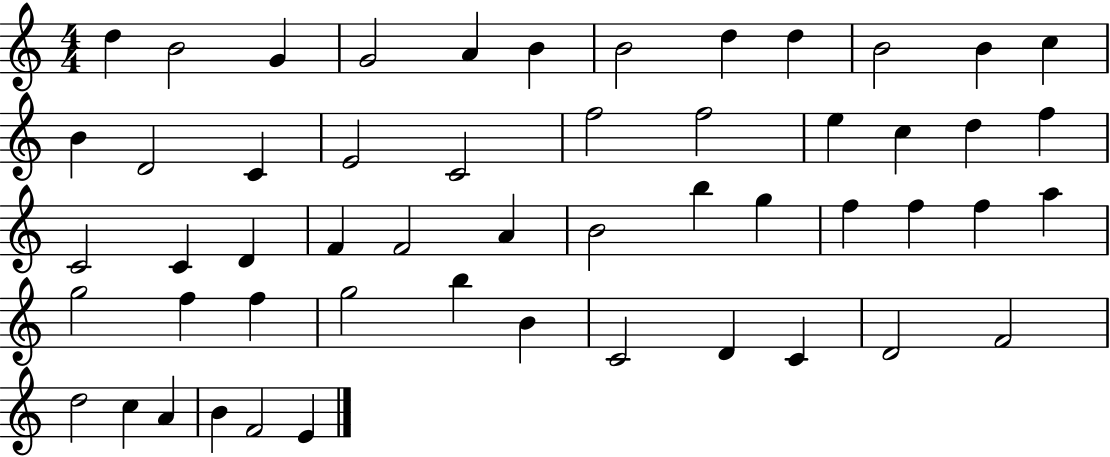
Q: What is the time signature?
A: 4/4